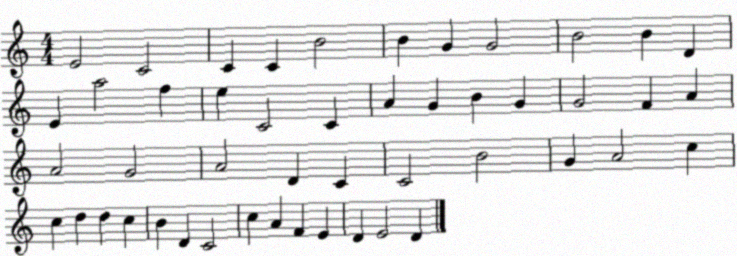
X:1
T:
M:4/4
L:1/8
K:C
E4 C4 | C2 C2 B4 | B2 G2 G4 | B4 B2 D2 |
E2 a4 f2 | e2 C4 C2 | A2 G2 B2 G2 | G4 F2 A2 |
A4 G4 | A4 D2 C2 | C4 B4 | G2 A4 c2 |
c2 d2 d2 c2 | B2 D2 C4 | c2 A2 F2 E2 | D2 E4 D2 |]